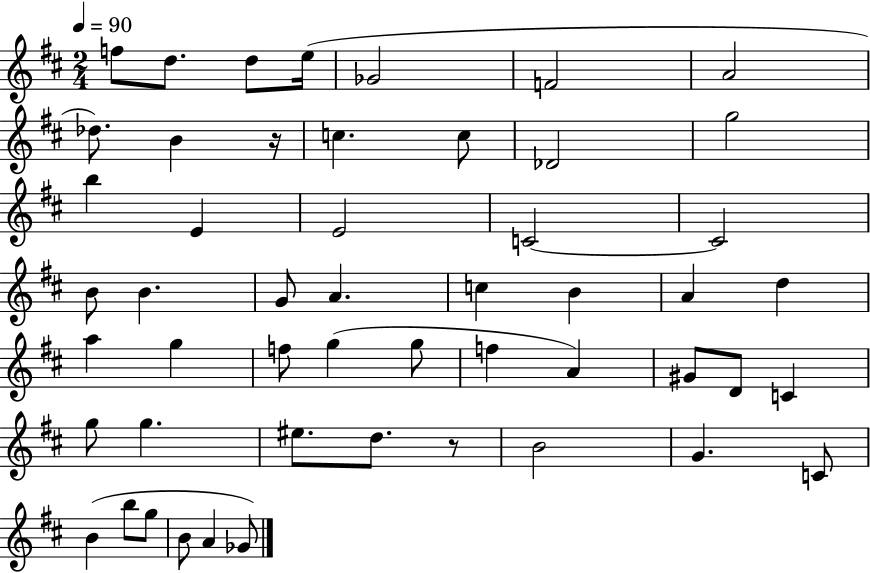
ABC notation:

X:1
T:
M:2/4
L:1/8
Q:1/4=90
K:D
=f d3/2 d (e/2 | _G4 | =F4 | A4 |
_d3/2) B2 z/2 | =c3 =c | _D4 | g4 |
b2 E2 | E4 | =C4- | =C4 |
B B3 | G A3 | =c2 B2 | A2 d2 |
a2 g2 | =f (g2 g | =f2 A2) | ^G D =C2 |
g g3 | ^e3/2 d3/2 z | B4 | G3 =C |
(B2 b g | B A2 _G) |]